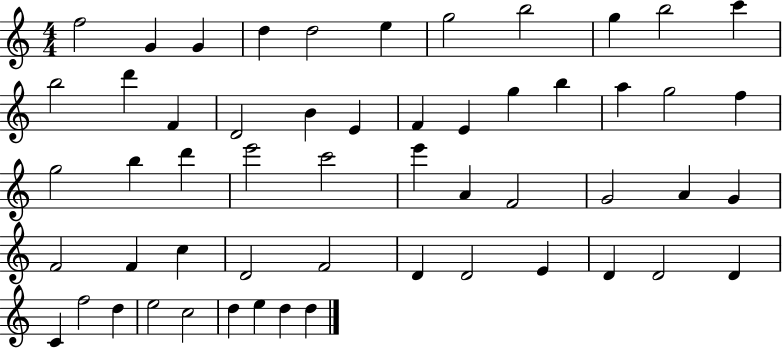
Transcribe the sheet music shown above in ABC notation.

X:1
T:
M:4/4
L:1/8
K:C
f4 G2 G2 | d2 d4 e2 | g4 b4 | g2 b4 c'2 |
b4 d'2 F2 | D4 B2 E2 | F2 E2 g2 b2 | a2 g4 f2 |
g4 b2 d'2 | e'4 c'4 | e'2 A2 F4 | G4 A2 G2 |
F4 F2 c2 | D4 F4 | D2 D4 E2 | D2 D4 D2 |
C2 f4 d2 | e4 c4 | d2 e2 d2 d2 |]